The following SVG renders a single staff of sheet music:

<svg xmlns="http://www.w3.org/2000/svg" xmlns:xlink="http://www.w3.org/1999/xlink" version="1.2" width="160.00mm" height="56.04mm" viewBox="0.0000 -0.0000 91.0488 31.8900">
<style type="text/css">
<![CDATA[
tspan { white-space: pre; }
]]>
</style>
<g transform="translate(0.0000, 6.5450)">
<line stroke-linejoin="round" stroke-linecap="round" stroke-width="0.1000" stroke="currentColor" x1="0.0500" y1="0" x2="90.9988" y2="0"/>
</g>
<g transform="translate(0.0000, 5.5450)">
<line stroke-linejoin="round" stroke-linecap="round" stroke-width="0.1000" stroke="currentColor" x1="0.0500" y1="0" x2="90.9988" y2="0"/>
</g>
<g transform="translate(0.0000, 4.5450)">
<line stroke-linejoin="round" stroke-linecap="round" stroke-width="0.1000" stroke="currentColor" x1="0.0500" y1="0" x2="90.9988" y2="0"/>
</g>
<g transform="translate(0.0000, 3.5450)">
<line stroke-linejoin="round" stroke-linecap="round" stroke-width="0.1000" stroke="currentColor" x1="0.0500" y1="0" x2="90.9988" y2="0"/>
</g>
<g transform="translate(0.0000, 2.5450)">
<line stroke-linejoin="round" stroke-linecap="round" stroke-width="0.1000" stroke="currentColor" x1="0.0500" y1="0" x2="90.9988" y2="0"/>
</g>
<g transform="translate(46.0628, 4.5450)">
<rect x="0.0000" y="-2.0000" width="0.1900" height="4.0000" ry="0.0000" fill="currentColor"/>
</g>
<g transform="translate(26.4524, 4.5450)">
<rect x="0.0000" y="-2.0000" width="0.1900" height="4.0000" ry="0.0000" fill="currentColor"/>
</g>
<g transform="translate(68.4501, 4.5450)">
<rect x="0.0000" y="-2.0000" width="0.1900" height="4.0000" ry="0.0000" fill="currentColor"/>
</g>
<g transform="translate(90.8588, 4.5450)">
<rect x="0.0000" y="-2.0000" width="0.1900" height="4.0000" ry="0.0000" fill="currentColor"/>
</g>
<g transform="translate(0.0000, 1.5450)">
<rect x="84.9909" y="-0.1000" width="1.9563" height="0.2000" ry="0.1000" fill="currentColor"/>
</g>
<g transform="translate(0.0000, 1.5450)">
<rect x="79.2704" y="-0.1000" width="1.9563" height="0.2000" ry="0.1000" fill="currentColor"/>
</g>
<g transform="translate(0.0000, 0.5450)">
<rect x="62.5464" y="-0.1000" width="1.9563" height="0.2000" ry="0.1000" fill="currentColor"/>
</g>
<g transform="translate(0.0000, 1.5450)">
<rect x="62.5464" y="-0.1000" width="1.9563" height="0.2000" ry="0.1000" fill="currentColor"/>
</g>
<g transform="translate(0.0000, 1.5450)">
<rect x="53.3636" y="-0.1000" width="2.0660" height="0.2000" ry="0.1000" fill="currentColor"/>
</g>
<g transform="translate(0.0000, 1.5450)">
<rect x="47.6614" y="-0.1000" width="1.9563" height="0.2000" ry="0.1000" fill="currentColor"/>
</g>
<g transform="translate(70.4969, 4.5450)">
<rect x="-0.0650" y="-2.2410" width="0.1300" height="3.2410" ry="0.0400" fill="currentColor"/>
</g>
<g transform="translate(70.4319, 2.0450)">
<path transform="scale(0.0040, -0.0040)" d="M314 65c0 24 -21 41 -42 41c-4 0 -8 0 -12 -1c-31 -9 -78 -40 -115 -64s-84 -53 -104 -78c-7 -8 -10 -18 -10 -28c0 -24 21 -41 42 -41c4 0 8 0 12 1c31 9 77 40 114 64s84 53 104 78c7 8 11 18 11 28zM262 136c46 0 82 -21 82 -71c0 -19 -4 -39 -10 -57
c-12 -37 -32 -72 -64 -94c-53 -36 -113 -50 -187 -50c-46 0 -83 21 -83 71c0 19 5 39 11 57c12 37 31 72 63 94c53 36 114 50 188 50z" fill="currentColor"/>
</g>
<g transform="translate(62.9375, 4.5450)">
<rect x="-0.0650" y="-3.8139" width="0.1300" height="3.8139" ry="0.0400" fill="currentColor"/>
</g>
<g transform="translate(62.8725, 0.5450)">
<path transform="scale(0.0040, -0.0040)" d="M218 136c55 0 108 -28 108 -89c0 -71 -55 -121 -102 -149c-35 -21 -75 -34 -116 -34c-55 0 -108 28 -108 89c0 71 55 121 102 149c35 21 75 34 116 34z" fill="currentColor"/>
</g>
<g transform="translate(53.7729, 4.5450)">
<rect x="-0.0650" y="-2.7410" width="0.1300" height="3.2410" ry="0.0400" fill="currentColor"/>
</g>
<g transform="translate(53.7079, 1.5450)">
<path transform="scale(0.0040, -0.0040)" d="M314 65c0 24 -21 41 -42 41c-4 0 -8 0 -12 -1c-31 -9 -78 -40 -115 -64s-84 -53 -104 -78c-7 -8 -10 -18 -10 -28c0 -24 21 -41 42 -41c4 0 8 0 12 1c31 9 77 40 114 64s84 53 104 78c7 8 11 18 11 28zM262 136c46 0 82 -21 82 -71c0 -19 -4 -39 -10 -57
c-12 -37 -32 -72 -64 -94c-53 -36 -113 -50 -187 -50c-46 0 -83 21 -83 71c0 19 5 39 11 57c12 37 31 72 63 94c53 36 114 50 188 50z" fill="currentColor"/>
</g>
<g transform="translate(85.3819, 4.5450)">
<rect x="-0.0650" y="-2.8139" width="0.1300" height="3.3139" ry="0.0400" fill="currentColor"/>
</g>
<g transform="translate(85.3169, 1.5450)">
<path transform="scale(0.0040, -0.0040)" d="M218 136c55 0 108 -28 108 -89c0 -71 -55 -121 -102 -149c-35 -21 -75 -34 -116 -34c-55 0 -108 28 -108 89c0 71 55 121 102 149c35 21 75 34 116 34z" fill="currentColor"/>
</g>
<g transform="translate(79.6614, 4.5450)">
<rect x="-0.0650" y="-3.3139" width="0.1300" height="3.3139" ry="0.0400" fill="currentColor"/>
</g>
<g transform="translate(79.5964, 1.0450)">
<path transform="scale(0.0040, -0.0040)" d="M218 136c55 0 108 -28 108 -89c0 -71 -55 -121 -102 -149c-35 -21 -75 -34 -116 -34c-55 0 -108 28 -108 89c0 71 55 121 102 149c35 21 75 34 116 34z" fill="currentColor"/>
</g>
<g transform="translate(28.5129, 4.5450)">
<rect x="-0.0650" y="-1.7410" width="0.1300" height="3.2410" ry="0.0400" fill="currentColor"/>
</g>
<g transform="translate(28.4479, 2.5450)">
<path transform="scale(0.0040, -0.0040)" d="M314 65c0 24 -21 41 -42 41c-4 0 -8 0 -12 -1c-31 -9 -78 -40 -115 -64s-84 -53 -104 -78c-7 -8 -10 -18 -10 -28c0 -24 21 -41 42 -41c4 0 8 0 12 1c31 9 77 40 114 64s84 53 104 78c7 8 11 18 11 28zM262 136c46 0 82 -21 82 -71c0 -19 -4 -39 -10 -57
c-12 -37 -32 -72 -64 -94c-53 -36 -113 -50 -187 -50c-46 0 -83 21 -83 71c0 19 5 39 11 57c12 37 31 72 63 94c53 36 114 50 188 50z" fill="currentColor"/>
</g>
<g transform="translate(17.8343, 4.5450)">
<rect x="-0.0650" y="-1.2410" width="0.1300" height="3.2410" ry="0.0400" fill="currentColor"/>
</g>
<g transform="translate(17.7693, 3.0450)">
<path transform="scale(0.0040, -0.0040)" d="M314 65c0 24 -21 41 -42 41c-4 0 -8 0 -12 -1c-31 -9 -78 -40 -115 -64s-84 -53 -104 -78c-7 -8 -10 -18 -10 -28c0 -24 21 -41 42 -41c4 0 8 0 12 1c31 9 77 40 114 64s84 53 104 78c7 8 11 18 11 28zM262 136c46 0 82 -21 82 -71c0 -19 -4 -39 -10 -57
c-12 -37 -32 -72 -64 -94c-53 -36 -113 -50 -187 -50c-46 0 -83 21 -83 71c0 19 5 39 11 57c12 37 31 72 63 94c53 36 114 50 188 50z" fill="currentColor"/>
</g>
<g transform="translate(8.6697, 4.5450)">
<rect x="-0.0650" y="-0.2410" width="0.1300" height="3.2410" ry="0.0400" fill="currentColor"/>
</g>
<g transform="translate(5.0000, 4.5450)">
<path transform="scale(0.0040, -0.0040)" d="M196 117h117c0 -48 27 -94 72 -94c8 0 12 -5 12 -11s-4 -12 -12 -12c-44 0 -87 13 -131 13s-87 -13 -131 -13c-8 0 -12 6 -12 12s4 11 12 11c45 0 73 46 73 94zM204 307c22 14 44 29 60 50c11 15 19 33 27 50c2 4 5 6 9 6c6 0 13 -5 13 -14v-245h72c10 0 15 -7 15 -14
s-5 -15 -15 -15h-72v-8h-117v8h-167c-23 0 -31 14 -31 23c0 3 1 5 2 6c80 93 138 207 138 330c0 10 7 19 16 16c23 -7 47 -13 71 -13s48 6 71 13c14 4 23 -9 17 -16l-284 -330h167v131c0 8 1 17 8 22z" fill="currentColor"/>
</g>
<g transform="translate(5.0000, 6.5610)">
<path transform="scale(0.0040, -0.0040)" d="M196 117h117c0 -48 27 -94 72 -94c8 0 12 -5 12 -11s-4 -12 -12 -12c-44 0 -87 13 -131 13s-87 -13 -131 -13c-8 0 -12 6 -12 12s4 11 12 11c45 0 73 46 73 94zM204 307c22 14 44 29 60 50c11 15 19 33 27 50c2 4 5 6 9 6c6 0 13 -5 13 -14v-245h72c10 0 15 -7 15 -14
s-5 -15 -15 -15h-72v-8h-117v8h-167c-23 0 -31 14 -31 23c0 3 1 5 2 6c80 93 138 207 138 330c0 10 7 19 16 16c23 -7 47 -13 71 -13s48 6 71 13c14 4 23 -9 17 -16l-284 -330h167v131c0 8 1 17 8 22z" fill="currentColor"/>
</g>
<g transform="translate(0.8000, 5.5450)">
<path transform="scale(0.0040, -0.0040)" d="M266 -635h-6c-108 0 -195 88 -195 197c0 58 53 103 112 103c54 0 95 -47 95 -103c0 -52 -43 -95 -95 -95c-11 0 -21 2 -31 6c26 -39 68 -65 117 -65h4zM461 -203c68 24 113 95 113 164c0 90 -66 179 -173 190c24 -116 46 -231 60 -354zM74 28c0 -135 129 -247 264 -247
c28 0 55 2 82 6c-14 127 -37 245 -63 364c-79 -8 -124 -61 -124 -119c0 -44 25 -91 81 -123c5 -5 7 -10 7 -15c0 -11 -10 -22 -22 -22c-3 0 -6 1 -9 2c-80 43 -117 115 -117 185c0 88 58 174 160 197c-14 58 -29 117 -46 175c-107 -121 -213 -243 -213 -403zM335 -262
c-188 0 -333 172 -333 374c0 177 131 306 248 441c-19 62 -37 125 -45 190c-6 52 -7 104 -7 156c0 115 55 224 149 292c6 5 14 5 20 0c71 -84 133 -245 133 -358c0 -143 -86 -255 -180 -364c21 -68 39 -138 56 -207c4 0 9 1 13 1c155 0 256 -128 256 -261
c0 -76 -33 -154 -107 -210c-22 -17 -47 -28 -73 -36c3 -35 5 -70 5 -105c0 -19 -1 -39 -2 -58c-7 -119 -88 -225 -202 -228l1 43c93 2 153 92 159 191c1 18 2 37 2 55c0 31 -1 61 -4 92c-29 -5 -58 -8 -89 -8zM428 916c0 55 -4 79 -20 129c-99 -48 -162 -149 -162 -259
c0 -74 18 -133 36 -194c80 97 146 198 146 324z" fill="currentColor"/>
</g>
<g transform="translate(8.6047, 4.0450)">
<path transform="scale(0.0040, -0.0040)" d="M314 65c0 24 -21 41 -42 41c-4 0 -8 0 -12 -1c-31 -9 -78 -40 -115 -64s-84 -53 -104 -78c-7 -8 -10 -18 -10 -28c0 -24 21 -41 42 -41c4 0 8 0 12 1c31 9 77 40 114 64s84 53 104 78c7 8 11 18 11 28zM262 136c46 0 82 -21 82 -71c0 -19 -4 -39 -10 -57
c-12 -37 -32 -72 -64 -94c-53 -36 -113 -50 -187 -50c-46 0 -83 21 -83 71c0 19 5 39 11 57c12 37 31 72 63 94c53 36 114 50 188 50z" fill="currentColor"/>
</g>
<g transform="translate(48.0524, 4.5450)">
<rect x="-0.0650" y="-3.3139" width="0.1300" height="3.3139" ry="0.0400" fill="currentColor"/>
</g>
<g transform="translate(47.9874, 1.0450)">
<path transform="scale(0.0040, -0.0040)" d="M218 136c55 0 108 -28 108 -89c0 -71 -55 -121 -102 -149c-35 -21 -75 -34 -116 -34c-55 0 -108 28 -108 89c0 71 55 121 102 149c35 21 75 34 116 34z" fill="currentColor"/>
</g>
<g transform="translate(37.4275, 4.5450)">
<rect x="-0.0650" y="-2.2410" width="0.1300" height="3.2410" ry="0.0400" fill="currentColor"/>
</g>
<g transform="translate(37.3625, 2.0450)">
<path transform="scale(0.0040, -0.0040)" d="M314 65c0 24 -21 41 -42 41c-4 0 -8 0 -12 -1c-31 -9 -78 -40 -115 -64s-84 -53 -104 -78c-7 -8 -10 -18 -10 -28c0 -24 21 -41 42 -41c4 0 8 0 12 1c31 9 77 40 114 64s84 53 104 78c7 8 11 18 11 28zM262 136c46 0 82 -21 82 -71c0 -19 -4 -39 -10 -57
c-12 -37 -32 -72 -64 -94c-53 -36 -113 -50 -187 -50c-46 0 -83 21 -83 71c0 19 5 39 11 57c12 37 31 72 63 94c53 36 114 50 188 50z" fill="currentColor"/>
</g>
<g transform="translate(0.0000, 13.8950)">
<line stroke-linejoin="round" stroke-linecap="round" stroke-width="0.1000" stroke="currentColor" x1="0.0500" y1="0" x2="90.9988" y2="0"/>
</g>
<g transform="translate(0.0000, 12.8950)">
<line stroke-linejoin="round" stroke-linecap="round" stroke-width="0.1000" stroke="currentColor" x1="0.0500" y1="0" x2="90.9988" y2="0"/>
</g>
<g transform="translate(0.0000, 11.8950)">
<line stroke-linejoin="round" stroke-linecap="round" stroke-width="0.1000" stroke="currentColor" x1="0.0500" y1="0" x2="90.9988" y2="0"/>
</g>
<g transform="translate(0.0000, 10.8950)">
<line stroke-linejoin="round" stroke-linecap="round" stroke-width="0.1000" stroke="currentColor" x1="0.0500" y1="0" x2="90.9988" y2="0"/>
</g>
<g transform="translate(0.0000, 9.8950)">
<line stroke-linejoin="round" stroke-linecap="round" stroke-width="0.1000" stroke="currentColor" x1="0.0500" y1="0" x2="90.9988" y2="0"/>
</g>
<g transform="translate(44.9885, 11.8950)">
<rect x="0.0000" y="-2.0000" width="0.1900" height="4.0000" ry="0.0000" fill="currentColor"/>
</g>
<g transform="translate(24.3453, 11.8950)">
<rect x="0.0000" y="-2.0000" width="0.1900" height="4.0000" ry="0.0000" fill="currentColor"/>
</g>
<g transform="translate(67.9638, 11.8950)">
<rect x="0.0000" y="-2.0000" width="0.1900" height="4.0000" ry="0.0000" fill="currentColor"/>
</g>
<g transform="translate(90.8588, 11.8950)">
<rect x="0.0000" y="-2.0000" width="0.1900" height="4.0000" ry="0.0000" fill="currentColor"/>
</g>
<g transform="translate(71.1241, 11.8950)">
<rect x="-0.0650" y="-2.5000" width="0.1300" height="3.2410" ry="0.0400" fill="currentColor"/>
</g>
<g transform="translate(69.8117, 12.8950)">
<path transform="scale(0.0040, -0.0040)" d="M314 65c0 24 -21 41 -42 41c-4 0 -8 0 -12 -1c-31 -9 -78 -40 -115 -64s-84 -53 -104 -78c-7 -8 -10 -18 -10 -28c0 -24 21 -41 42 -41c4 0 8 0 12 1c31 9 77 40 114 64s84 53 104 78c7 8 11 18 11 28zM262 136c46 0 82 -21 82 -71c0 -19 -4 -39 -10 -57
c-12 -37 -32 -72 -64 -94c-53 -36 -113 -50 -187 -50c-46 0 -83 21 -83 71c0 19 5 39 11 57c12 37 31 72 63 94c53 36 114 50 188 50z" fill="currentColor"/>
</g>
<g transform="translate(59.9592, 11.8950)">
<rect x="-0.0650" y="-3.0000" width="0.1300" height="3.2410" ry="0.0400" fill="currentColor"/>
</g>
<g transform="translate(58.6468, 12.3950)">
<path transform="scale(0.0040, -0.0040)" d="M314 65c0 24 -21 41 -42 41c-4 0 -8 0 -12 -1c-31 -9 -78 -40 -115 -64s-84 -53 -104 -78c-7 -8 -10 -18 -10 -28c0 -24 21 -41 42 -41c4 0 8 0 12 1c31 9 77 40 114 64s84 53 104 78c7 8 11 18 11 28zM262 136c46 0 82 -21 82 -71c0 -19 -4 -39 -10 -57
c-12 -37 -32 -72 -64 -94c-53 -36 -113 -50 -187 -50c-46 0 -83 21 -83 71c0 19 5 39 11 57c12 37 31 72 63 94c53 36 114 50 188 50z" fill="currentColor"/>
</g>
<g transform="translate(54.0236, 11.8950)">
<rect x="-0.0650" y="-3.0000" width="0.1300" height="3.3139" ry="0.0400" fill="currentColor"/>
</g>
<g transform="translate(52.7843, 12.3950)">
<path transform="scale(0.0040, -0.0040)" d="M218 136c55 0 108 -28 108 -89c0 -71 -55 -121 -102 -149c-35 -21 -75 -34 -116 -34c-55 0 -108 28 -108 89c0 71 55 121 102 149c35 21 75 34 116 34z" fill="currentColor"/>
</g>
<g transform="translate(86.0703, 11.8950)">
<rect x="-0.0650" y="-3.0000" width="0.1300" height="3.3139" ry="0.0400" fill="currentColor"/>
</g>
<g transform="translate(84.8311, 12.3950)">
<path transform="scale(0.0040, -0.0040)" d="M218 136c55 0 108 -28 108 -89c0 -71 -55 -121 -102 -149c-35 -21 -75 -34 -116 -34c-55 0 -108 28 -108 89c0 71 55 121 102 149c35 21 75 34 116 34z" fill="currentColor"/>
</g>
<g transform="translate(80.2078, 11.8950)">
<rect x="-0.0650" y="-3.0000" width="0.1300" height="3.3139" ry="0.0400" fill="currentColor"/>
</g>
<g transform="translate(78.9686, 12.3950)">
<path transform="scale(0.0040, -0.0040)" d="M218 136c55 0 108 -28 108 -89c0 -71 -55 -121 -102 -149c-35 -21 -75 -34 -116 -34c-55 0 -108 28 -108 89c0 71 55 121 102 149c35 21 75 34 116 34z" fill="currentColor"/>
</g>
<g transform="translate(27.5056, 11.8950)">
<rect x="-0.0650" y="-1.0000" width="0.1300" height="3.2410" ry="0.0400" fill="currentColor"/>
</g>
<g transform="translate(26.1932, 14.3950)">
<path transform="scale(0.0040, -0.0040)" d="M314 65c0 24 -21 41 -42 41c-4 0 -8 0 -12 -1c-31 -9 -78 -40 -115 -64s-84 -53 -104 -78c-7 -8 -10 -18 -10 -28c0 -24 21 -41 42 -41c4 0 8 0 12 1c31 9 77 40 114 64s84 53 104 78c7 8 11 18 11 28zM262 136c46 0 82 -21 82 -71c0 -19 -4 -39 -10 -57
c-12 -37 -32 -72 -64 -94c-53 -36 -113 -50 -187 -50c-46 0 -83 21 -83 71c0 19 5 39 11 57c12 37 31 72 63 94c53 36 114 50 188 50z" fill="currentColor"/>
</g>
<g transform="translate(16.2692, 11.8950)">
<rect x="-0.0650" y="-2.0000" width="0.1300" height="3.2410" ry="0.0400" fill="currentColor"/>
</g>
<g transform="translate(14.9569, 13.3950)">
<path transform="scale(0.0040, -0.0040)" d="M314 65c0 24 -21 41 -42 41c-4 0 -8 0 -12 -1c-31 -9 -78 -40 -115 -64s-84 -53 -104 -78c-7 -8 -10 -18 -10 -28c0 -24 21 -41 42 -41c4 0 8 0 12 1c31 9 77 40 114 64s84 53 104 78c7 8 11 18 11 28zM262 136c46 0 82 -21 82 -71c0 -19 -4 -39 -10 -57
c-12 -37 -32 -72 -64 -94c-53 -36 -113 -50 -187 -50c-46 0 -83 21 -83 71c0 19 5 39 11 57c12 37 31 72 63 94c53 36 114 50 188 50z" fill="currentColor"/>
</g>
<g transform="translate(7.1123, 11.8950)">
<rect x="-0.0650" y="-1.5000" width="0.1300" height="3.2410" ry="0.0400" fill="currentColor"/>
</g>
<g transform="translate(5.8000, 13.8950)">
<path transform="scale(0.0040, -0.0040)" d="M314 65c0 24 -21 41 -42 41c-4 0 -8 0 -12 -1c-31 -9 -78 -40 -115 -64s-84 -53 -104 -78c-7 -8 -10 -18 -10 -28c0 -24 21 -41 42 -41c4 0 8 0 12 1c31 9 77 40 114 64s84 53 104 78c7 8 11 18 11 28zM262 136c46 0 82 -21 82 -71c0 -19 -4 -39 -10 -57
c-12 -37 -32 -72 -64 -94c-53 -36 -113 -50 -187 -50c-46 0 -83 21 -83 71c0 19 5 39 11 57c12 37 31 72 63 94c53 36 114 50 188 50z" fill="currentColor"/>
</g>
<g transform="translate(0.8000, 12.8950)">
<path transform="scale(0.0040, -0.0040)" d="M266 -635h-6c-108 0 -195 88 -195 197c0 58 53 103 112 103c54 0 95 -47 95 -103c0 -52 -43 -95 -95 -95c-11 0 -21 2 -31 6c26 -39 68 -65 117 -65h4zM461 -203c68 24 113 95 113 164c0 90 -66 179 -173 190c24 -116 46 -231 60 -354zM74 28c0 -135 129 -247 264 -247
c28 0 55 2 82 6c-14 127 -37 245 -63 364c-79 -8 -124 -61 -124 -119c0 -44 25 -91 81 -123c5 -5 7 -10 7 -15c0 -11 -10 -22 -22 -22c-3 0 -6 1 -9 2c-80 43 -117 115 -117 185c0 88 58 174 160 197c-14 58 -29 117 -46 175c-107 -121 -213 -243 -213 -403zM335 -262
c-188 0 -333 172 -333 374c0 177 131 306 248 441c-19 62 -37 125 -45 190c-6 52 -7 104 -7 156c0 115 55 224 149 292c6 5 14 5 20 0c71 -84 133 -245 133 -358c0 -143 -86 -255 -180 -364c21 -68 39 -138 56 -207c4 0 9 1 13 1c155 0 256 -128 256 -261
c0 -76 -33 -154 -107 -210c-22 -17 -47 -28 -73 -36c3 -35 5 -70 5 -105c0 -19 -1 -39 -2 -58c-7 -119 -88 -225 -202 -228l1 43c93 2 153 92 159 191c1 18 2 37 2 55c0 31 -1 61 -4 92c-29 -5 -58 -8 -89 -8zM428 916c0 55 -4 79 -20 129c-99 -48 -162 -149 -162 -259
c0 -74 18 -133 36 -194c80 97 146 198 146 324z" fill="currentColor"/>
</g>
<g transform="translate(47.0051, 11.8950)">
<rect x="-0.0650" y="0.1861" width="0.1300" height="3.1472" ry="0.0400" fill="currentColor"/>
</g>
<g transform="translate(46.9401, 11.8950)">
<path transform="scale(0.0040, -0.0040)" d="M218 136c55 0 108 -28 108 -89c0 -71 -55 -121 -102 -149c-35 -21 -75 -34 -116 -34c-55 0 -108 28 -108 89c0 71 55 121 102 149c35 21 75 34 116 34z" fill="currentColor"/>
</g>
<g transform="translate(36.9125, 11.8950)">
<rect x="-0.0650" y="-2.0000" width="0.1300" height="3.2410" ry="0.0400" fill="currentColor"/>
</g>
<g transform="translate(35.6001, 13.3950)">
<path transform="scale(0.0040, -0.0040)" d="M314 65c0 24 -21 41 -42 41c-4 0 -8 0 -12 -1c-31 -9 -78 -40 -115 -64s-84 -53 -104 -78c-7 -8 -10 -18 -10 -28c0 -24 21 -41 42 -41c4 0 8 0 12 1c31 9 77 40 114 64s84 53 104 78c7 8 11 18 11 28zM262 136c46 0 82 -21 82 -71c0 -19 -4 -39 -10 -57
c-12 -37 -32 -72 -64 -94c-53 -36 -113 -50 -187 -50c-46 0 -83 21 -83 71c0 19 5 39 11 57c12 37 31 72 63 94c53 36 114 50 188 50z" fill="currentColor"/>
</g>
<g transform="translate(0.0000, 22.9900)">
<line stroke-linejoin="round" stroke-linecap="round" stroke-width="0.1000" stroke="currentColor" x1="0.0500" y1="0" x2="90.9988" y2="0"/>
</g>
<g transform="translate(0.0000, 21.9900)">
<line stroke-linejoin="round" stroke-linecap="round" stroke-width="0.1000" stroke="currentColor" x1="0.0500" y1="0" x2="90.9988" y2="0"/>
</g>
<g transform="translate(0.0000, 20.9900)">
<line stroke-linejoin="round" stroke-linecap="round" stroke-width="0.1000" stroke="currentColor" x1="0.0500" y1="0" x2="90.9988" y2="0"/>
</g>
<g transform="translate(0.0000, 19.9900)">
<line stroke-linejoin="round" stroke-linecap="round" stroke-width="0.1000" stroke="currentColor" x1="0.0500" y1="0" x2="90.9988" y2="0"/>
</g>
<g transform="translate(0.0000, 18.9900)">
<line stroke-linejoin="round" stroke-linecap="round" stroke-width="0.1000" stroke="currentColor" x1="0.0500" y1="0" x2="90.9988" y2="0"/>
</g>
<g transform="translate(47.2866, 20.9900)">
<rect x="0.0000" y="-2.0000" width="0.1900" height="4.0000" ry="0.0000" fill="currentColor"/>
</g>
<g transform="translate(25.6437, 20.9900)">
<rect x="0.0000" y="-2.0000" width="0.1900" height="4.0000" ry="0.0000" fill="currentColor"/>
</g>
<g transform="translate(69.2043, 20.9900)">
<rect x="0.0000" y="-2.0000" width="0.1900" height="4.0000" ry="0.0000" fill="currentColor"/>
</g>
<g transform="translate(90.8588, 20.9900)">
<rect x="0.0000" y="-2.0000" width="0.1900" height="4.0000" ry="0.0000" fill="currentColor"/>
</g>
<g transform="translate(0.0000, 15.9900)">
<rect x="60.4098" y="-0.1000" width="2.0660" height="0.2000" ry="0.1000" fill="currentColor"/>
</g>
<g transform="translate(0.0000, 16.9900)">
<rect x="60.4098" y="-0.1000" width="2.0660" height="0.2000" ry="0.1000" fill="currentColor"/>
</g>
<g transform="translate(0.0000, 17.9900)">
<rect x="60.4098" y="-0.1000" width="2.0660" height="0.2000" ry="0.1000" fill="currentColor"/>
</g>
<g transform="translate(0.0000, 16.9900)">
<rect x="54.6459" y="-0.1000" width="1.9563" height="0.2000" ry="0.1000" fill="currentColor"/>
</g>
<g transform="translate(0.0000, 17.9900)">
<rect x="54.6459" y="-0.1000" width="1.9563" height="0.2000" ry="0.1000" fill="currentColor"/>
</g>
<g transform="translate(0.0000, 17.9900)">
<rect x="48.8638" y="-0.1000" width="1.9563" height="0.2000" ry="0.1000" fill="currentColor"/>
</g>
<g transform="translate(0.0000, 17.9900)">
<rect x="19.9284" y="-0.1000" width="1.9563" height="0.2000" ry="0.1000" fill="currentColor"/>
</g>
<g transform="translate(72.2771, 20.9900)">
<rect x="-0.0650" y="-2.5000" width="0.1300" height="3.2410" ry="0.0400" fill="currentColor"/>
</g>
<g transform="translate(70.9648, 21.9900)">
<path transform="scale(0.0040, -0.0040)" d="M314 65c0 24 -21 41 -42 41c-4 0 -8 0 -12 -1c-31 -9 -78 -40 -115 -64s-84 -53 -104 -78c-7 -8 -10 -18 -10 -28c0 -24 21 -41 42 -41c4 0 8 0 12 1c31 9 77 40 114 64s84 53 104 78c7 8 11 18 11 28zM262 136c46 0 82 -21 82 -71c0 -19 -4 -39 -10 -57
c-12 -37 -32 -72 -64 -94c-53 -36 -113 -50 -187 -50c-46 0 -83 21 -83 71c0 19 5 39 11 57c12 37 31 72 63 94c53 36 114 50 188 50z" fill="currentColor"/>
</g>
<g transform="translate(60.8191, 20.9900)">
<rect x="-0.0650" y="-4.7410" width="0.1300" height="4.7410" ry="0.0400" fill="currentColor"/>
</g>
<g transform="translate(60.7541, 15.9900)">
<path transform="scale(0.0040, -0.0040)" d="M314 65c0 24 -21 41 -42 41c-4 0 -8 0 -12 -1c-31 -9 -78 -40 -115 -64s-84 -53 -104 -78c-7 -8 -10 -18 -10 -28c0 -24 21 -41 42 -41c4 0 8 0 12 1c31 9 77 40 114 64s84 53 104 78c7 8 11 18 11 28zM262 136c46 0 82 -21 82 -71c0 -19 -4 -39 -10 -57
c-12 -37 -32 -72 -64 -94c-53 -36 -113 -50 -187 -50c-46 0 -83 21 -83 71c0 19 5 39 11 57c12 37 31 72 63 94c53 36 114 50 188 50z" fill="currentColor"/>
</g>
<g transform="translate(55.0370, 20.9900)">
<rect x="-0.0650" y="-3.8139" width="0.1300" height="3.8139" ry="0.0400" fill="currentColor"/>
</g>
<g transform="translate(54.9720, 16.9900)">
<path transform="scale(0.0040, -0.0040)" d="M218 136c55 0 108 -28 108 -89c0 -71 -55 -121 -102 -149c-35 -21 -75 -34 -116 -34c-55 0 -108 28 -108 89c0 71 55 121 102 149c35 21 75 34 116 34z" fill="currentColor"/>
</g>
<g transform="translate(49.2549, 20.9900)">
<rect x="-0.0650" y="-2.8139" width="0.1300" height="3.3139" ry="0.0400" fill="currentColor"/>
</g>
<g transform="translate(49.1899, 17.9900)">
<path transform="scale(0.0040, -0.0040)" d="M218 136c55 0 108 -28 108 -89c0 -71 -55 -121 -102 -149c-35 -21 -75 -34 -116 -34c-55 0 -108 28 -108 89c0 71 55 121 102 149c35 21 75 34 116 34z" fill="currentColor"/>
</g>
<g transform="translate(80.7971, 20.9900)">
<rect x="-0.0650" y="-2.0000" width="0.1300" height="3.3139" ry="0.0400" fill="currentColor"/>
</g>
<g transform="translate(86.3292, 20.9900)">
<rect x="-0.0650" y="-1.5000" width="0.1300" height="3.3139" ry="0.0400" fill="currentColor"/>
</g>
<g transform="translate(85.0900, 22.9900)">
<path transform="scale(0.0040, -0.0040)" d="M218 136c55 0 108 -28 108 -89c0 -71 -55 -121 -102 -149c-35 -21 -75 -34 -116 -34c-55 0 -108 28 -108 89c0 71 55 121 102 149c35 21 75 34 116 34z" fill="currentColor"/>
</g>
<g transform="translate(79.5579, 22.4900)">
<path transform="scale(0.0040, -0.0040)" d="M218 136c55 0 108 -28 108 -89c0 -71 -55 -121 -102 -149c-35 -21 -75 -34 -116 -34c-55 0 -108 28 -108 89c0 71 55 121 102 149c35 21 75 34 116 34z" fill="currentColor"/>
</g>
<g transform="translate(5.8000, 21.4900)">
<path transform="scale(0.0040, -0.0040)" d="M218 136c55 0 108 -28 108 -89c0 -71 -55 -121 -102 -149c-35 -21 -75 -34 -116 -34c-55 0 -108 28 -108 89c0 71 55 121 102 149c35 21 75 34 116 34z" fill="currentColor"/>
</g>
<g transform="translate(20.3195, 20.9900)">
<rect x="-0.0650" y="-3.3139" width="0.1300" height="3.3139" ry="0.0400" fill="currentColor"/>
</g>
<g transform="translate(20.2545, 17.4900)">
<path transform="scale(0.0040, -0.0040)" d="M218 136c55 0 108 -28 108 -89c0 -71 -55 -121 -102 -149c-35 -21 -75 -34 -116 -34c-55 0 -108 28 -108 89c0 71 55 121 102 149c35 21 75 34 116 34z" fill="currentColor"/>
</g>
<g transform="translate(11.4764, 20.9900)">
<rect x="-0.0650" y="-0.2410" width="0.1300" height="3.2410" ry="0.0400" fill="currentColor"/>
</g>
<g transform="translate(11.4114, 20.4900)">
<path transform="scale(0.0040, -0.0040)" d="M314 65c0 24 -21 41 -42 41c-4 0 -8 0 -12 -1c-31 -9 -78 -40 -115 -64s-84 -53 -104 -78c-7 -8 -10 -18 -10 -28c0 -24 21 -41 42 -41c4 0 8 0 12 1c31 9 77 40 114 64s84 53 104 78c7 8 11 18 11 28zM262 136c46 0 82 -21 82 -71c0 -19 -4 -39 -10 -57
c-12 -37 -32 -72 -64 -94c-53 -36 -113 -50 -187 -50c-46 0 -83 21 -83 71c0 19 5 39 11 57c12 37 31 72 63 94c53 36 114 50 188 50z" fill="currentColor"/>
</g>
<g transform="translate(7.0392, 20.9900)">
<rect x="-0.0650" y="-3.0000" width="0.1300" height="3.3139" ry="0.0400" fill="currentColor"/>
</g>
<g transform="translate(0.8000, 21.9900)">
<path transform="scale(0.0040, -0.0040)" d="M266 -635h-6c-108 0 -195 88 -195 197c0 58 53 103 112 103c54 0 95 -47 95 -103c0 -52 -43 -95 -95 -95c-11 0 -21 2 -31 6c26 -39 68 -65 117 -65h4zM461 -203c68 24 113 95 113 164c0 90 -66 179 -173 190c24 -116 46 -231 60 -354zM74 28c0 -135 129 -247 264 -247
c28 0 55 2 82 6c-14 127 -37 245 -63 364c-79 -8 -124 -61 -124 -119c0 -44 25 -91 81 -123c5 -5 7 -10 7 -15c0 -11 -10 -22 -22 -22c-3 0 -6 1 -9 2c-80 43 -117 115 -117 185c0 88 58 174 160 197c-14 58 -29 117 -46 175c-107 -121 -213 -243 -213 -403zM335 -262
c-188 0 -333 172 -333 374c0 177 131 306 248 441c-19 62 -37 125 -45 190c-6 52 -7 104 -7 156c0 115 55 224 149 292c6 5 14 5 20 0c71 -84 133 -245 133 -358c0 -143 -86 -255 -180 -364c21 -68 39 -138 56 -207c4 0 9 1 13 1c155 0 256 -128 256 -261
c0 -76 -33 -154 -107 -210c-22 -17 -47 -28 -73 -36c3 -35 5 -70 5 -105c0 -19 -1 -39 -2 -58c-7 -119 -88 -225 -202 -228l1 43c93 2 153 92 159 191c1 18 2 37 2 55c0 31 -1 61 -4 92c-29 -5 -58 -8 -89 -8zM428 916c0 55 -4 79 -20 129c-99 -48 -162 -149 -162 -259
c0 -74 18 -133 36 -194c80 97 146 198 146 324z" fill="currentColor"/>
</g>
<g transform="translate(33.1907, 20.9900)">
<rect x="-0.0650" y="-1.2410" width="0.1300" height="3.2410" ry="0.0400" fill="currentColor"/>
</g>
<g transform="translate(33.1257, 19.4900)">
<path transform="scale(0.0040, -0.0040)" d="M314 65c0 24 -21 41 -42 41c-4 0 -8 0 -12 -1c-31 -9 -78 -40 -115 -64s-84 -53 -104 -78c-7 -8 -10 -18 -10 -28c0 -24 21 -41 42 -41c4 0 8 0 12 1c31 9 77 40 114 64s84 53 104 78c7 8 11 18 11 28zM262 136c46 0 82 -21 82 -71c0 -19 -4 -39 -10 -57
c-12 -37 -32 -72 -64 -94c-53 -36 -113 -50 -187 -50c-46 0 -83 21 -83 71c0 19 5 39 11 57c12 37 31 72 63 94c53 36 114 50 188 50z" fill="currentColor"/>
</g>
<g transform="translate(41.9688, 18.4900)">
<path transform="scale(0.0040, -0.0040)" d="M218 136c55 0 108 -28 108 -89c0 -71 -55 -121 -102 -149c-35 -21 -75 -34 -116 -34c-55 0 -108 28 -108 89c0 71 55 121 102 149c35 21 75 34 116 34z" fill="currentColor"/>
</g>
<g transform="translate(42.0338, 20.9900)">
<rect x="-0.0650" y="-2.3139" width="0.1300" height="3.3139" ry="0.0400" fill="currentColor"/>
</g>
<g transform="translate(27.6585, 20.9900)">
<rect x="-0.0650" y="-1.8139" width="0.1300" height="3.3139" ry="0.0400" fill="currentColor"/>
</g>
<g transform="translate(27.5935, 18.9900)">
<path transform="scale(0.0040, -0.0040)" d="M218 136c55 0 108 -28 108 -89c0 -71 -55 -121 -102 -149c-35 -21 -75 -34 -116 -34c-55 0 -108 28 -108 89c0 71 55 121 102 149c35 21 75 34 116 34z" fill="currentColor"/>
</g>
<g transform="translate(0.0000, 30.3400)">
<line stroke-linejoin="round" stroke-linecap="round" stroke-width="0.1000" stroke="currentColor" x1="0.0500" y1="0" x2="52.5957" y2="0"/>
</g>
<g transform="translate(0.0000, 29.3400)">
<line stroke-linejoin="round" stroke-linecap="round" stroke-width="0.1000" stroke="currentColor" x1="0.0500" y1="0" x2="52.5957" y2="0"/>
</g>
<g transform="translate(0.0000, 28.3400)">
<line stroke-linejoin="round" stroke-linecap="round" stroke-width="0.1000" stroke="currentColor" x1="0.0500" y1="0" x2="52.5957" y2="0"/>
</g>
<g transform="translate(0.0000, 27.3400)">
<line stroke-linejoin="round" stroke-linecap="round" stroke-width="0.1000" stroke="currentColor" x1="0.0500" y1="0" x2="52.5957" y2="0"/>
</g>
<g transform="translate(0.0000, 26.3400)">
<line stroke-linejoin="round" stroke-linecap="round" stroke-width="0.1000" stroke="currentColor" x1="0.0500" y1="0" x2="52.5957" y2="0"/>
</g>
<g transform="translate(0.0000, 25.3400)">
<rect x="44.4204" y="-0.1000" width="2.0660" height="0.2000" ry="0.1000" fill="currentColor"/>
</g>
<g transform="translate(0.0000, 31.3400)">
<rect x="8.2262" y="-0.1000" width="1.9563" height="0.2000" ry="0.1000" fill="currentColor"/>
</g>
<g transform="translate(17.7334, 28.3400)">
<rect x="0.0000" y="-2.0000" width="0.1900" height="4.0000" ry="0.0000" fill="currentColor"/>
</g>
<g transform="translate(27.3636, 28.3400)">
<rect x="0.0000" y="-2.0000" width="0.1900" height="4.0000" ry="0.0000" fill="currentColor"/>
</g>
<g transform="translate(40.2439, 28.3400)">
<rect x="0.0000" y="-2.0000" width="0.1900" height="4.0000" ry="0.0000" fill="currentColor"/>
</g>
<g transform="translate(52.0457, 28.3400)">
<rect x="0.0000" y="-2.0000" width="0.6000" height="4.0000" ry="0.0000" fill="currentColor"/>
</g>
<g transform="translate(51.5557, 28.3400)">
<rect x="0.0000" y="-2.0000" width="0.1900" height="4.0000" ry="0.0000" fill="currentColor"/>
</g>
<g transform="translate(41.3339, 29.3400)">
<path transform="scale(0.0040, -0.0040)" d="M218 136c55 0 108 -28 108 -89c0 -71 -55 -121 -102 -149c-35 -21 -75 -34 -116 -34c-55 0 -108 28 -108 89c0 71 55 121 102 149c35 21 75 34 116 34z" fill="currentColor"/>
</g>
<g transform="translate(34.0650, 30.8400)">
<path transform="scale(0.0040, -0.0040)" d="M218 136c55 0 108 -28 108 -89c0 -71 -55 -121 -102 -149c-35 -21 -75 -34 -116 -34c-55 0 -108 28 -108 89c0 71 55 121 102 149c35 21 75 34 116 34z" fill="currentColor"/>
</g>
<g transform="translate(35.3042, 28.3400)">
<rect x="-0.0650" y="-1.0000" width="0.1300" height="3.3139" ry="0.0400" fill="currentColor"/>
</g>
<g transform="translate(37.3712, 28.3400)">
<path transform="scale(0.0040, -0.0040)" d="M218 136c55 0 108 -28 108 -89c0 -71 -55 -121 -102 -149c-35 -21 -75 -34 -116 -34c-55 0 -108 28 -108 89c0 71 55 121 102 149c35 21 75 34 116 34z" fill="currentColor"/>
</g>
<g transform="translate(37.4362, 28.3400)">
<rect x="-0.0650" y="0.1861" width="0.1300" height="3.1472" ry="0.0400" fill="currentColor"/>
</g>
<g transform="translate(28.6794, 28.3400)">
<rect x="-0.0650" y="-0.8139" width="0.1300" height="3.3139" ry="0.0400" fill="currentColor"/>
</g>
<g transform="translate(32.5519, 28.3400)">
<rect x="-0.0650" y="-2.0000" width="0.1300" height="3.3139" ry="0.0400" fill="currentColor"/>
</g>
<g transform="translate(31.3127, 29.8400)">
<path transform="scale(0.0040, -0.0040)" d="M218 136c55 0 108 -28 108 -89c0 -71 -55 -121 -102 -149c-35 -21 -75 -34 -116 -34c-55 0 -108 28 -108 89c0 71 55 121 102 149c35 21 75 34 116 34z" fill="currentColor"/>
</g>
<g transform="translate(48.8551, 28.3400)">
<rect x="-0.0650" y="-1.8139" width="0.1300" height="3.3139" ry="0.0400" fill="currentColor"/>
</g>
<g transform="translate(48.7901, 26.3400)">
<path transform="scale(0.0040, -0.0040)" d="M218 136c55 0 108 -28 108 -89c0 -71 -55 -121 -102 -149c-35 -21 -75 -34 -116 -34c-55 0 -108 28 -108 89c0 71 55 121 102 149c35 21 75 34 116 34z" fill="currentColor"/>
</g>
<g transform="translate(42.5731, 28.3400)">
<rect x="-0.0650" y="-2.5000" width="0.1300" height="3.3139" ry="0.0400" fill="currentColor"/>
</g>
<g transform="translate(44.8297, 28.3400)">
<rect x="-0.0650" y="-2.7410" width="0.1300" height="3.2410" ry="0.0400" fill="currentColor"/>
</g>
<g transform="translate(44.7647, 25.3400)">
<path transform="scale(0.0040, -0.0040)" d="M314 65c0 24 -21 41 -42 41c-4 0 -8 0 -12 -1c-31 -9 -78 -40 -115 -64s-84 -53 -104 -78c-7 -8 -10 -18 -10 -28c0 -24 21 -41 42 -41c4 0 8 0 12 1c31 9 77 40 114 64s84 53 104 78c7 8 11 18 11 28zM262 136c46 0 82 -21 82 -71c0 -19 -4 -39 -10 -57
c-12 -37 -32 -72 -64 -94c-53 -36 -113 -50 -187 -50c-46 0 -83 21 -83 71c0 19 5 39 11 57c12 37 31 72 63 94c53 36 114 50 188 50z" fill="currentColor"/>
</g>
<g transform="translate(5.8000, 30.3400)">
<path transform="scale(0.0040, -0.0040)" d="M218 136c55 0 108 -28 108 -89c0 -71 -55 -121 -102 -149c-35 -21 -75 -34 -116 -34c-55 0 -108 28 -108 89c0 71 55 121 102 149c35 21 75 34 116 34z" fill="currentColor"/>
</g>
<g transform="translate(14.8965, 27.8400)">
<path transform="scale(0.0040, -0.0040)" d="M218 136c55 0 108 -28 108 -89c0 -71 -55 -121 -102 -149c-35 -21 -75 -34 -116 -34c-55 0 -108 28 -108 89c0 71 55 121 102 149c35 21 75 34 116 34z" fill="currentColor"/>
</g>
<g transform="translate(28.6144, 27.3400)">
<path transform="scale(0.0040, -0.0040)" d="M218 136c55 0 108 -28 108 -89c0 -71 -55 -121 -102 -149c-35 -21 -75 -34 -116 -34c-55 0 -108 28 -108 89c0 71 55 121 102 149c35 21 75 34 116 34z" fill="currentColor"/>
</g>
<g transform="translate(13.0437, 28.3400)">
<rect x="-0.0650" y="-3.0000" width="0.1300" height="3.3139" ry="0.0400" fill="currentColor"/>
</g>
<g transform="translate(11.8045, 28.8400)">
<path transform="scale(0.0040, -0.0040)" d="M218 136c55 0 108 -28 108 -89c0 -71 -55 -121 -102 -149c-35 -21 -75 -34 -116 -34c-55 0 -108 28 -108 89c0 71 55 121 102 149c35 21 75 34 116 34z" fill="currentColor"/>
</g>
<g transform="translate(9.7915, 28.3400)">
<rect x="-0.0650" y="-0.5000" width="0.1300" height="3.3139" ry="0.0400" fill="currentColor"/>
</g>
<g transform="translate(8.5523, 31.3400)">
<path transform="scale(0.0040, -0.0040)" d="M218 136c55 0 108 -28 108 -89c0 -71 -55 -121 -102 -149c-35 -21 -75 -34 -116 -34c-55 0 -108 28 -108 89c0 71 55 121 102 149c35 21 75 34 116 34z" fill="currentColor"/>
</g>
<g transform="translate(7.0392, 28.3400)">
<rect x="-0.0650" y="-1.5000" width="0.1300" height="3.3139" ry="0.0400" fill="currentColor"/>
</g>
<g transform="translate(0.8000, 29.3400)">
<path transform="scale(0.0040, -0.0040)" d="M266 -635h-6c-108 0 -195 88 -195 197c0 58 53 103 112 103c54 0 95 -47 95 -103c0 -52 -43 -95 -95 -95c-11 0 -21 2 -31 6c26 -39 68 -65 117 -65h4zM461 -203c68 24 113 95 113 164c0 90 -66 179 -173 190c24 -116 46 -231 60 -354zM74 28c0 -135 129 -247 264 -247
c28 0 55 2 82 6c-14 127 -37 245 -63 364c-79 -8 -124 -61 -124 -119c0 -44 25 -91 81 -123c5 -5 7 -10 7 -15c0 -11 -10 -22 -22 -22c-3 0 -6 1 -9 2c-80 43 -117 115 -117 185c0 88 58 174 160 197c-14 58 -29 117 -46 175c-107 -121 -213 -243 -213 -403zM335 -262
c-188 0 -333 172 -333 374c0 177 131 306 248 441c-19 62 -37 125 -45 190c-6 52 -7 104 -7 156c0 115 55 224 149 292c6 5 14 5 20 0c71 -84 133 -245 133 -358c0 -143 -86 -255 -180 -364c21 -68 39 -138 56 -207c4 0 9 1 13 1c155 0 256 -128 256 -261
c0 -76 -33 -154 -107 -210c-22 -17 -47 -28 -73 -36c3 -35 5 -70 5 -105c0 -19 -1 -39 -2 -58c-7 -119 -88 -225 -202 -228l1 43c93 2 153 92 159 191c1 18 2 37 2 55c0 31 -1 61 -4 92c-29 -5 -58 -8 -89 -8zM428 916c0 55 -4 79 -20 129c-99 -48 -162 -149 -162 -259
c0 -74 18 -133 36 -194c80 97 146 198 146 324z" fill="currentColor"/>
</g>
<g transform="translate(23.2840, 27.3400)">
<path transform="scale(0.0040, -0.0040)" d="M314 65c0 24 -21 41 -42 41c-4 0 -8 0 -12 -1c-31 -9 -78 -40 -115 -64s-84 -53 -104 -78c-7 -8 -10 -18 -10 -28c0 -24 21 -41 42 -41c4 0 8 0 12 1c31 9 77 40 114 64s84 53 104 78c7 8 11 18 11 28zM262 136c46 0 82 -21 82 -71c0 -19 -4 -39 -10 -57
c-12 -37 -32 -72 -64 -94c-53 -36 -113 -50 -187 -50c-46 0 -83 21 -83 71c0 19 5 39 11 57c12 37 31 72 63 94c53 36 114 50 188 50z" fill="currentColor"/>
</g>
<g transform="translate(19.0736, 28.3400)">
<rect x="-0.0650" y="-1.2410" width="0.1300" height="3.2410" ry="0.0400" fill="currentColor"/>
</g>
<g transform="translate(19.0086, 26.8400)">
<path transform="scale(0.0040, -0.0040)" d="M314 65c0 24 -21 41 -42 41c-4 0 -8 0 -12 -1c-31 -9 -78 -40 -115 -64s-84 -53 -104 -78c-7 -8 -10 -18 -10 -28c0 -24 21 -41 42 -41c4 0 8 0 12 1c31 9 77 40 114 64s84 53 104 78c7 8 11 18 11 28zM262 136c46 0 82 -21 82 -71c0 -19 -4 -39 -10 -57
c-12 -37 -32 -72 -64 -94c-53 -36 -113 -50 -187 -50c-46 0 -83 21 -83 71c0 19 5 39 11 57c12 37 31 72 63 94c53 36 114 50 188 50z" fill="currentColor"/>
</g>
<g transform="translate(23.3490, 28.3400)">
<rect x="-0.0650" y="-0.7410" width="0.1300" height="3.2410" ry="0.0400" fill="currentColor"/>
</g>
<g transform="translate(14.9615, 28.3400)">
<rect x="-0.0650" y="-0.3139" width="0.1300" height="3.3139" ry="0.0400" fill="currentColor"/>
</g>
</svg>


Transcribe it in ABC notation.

X:1
T:
M:4/4
L:1/8
K:C
c4 e4 | f4 g4 | b2 a4 c'2 | g4 b2 a2 |
E4 F4 | D4 F4 | B2 A2 A4 | G4 A2 A2 |
A2 c4 b2 | f2 e4 g2 | a2 c'2 e'4 | G4 F2 E2 |
E2 C2 A2 c2 | e4 d4 | d2 F2 D2 B2 | G2 a4 f2 |]